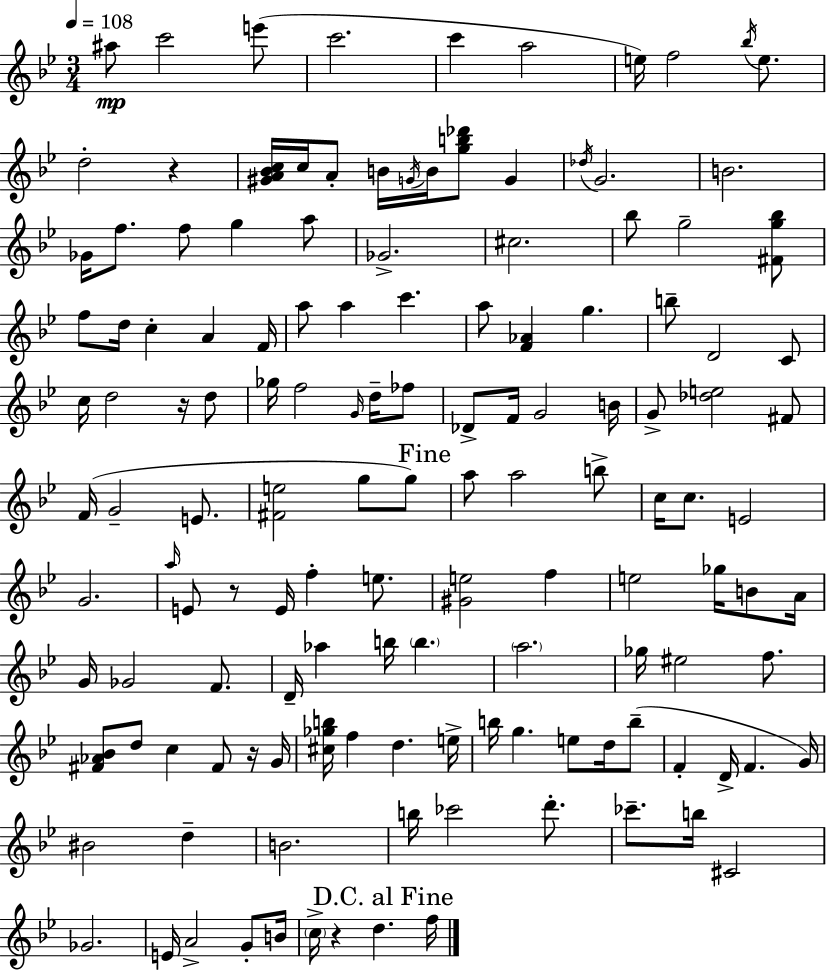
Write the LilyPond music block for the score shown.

{
  \clef treble
  \numericTimeSignature
  \time 3/4
  \key g \minor
  \tempo 4 = 108
  ais''8\mp c'''2 e'''8( | c'''2. | c'''4 a''2 | e''16) f''2 \acciaccatura { bes''16 } e''8. | \break d''2-. r4 | <gis' a' bes' c''>16 c''16 a'8-. b'16 \acciaccatura { g'16 } b'16 <g'' b'' des'''>8 g'4 | \acciaccatura { des''16 } g'2. | b'2. | \break ges'16 f''8. f''8 g''4 a''8 | ges'2.-> | cis''2. | bes''8 g''2-- <fis' g'' bes''>8 | \break f''8 d''16 c''4-. a'4 f'16 | a''8 a''4 c'''4. | a''8 <f' aes'>4 g''4. | b''8-- d'2 c'8 | \break c''16 d''2 r16 d''8 | ges''16 f''2 \grace { g'16 } d''16-- fes''8 | des'8-> f'16 g'2 b'16 | g'8-> <des'' e''>2 fis'8 | \break f'16( g'2-- e'8. | <fis' e''>2 g''8 g''8) | \once \override Score.RehearsalMark.break-visibility = #begin-of-line-invisible \once \override Score.RehearsalMark.self-alignment-X = #RIGHT \mark "Fine" a''8 a''2 b''8-> | c''16 c''8. e'2 | \break g'2. | \grace { a''16 } e'8 r8 e'16 f''4-. e''8. | <gis' e''>2 f''4 | e''2 ges''16 b'8 a'16 | \break g'16 ges'2 f'8. | d'16-- aes''4 b''16 \parenthesize b''4. | \parenthesize a''2. | ges''16 eis''2 f''8. | \break <fis' aes' bes'>8 d''8 c''4 fis'8 r16 g'16 | <cis'' ges'' b''>16 f''4 d''4. e''16-> | b''16 g''4. e''8 d''16 b''8--( | f'4-. d'16-> f'4. g'16) | \break bis'2 d''4-- | b'2. | b''16 ces'''2 d'''8.-. | ces'''8.-- b''16 cis'2 | \break ges'2. | e'16 a'2-> g'8-. b'16 | \parenthesize c''16-> r4 d''4. f''16 | \once \override Score.RehearsalMark.break-visibility = #begin-of-line-invisible \once \override Score.RehearsalMark.self-alignment-X = #RIGHT \mark "D.C. al Fine" \bar "|."
}